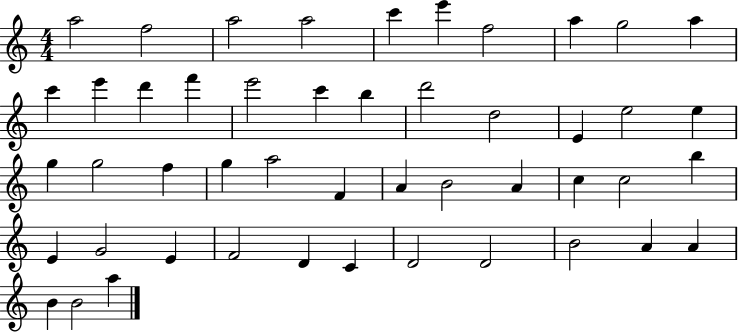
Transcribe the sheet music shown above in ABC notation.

X:1
T:
M:4/4
L:1/8
K:C
a4 f4 | a4 a4 | c'2 e'2 f4 | a2 g4 a2 |
c'2 e'2 d'2 f'2 | e'4 c'2 b2 | d'4 d4 | E2 e4 e2 |
g2 g4 f2 | g2 a4 F2 | A2 B4 A2 | c2 c4 b2 |
E2 G4 E2 | F4 D2 C2 | D4 D4 | B4 A2 A2 |
B2 B4 a2 |]